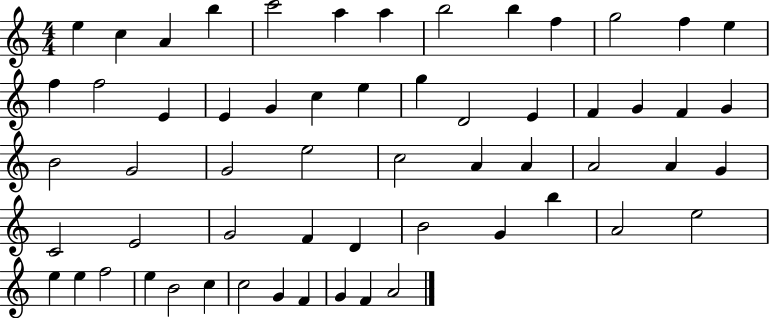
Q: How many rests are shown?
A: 0